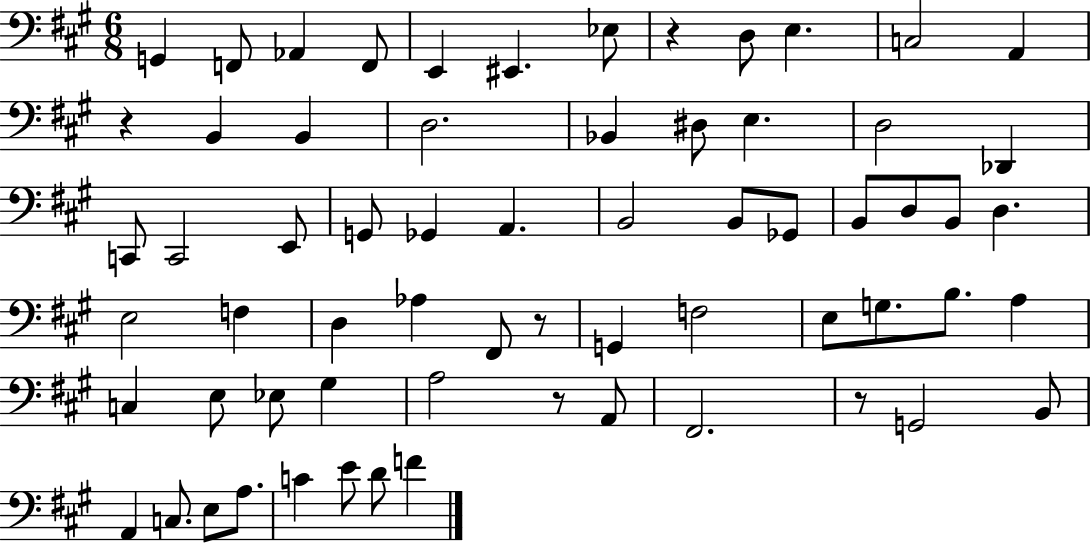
X:1
T:
M:6/8
L:1/8
K:A clef=bass
=G,,2 =F,, _A,,2 =F,, | E,,2 ^E,,3 _E, | z2 D, E,3 | =C,4 A,,2 |
z2 B,,2 B,,2 | D,6 | _B,,2 ^D, E,3 | D,4 _D,,2 |
=C,, =C,,4 E,, | =G,, _G,,2 A,,3 | B,,4 B,, _G,, | B,, D, B,, D,3 |
E,4 =F,2 | D,2 _A,2 F,, z | =G,,2 =F,4 | E, =G,3/2 B,3/2 A,2 |
=C,2 E, _E, G,2 | A,4 z A,, | F,,6 | z =G,,4 B,, |
A,,2 =C,3/2 E, A,3/2 | =C2 E D =F2 |]